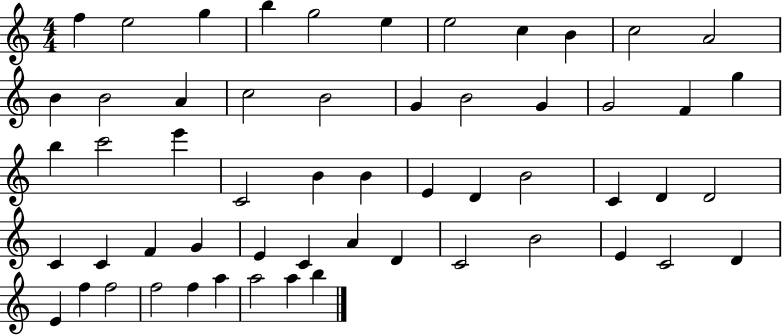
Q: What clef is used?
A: treble